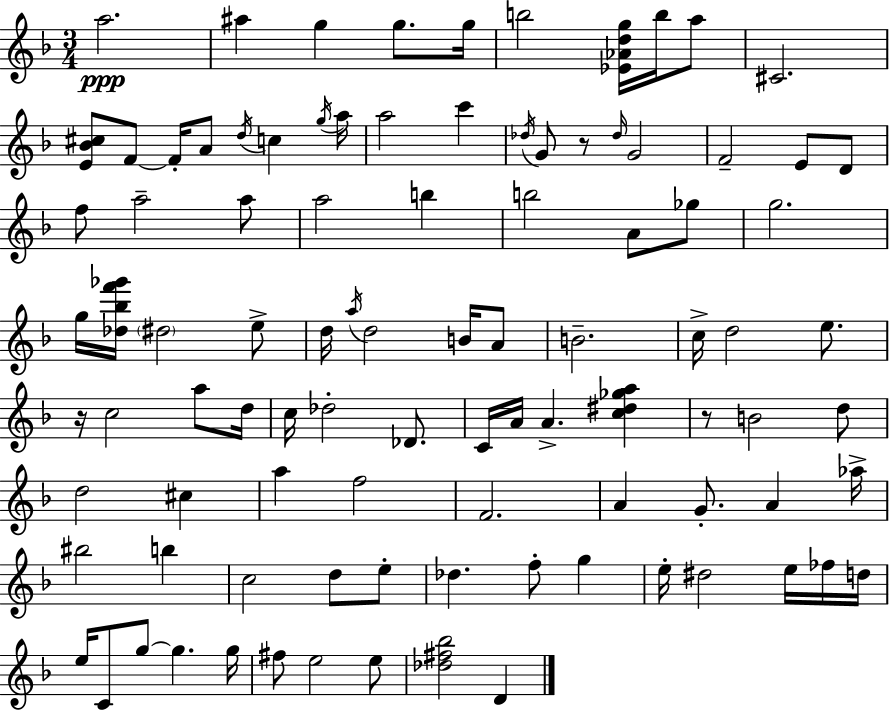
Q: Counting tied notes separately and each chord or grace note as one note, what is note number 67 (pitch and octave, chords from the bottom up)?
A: A4